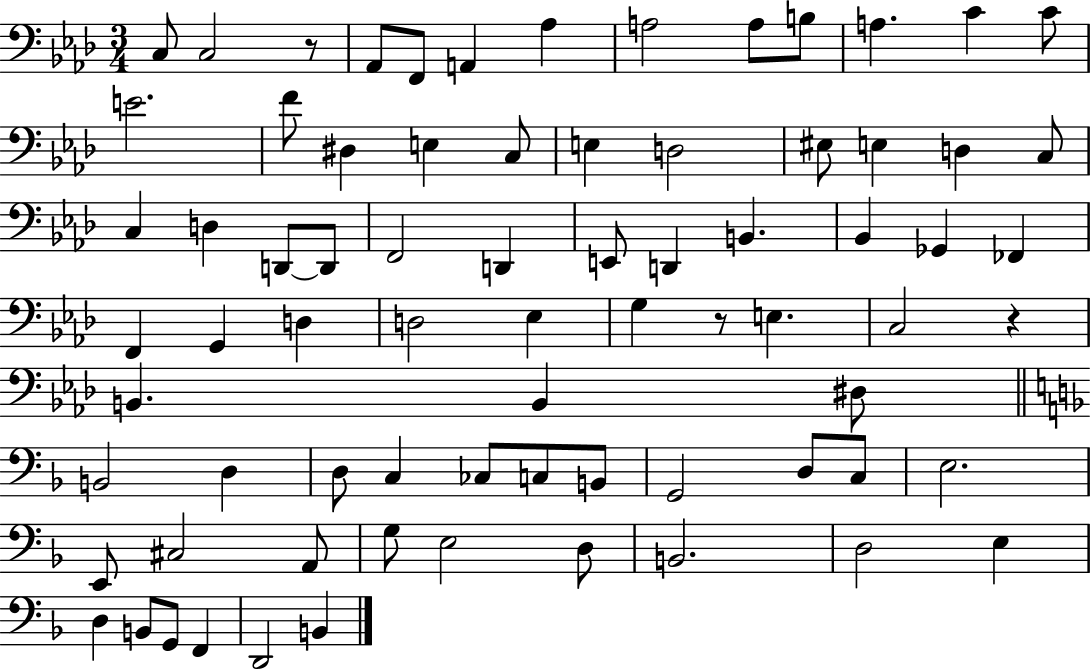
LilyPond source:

{
  \clef bass
  \numericTimeSignature
  \time 3/4
  \key aes \major
  c8 c2 r8 | aes,8 f,8 a,4 aes4 | a2 a8 b8 | a4. c'4 c'8 | \break e'2. | f'8 dis4 e4 c8 | e4 d2 | eis8 e4 d4 c8 | \break c4 d4 d,8~ d,8 | f,2 d,4 | e,8 d,4 b,4. | bes,4 ges,4 fes,4 | \break f,4 g,4 d4 | d2 ees4 | g4 r8 e4. | c2 r4 | \break b,4. b,4 dis8 | \bar "||" \break \key d \minor b,2 d4 | d8 c4 ces8 c8 b,8 | g,2 d8 c8 | e2. | \break e,8 cis2 a,8 | g8 e2 d8 | b,2. | d2 e4 | \break d4 b,8 g,8 f,4 | d,2 b,4 | \bar "|."
}